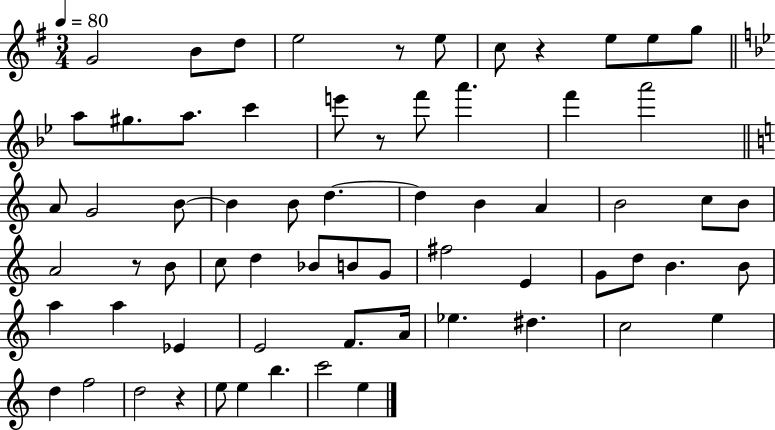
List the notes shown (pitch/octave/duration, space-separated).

G4/h B4/e D5/e E5/h R/e E5/e C5/e R/q E5/e E5/e G5/e A5/e G#5/e. A5/e. C6/q E6/e R/e F6/e A6/q. F6/q A6/h A4/e G4/h B4/e B4/q B4/e D5/q. D5/q B4/q A4/q B4/h C5/e B4/e A4/h R/e B4/e C5/e D5/q Bb4/e B4/e G4/e F#5/h E4/q G4/e D5/e B4/q. B4/e A5/q A5/q Eb4/q E4/h F4/e. A4/s Eb5/q. D#5/q. C5/h E5/q D5/q F5/h D5/h R/q E5/e E5/q B5/q. C6/h E5/q